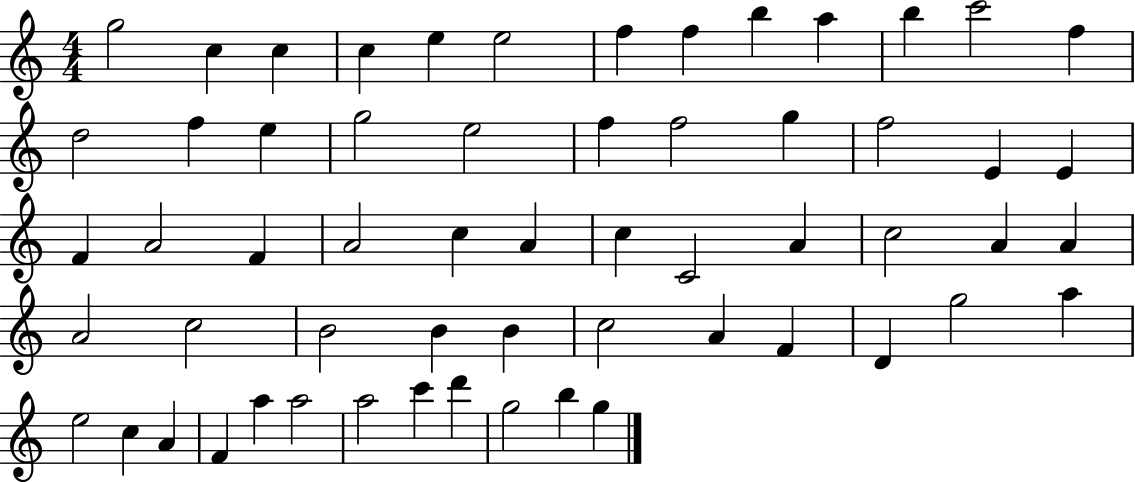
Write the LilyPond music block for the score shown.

{
  \clef treble
  \numericTimeSignature
  \time 4/4
  \key c \major
  g''2 c''4 c''4 | c''4 e''4 e''2 | f''4 f''4 b''4 a''4 | b''4 c'''2 f''4 | \break d''2 f''4 e''4 | g''2 e''2 | f''4 f''2 g''4 | f''2 e'4 e'4 | \break f'4 a'2 f'4 | a'2 c''4 a'4 | c''4 c'2 a'4 | c''2 a'4 a'4 | \break a'2 c''2 | b'2 b'4 b'4 | c''2 a'4 f'4 | d'4 g''2 a''4 | \break e''2 c''4 a'4 | f'4 a''4 a''2 | a''2 c'''4 d'''4 | g''2 b''4 g''4 | \break \bar "|."
}